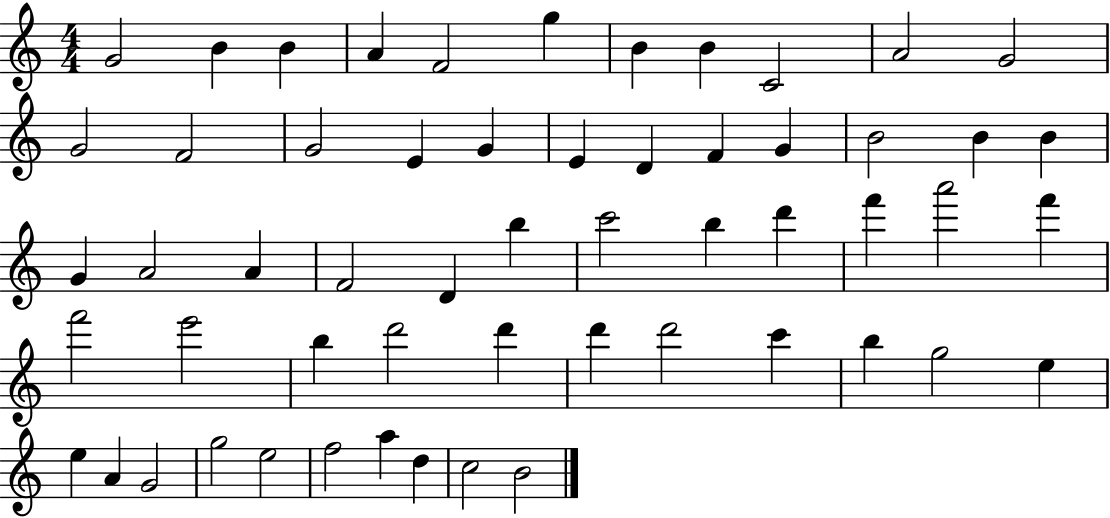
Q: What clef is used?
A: treble